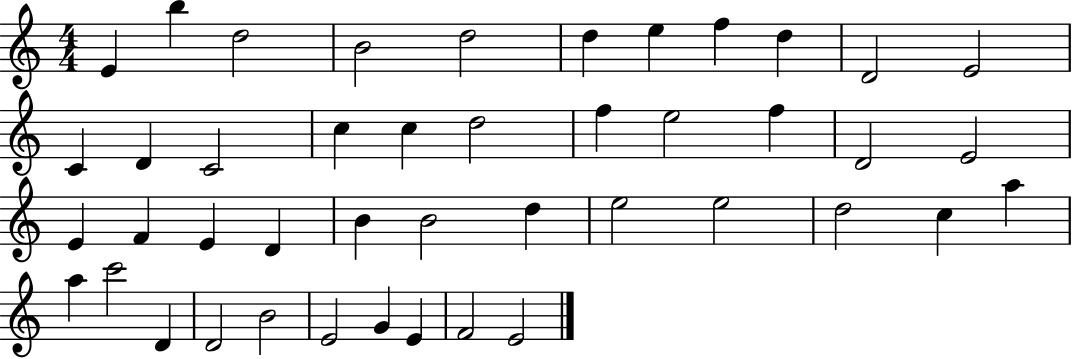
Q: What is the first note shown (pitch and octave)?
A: E4